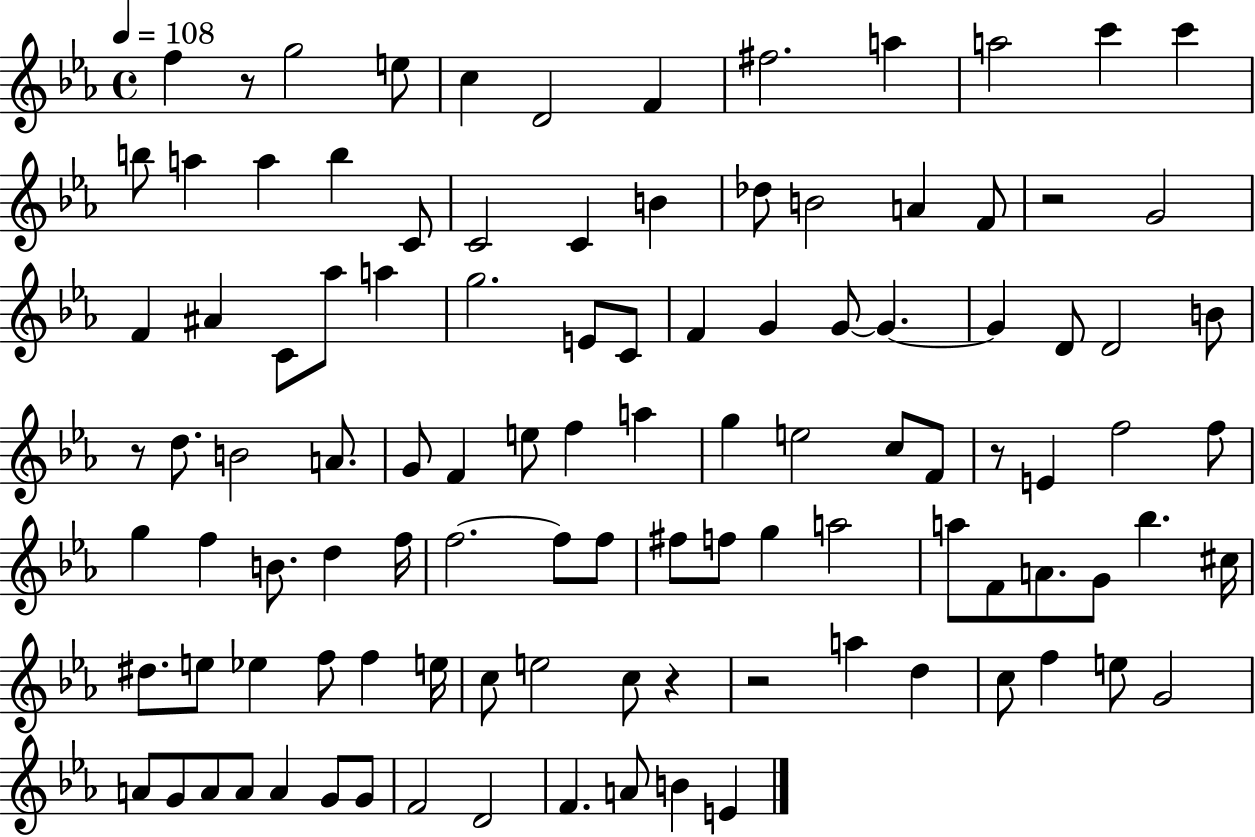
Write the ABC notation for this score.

X:1
T:
M:C
L:1/8
Q:1/4=108
K:Eb
f2 z g4 =e | c2 D4 F2 | ^f6 =a2 | =a4 c'2 c'2 |
=b =a2 =a2 =b2 C | C4 C2 =B2 | _d =B4 =A2 F | z4 G4 |
F2 ^A2 C _a =a2 | g6 =E C | F2 G2 G- G3- | G2 D D4 =B |
z d3/2 =B4 =A3/2 | G F2 =e f2 =a2 | g2 =e4 c F | z =E2 f4 f |
g2 f2 =B3/2 d2 f/2 | f6- f f | ^f =f g2 =a4 | =a F =A3/2 G b3 ^c/2 |
^d3/2 =e _e2 f f2 =e/2 | c =e4 c z2 | z4 =a2 d2 | c f2 =e G4 |
=A G =A =A =A2 G G | F4 D4 | F3 =A =B2 =E2 |]